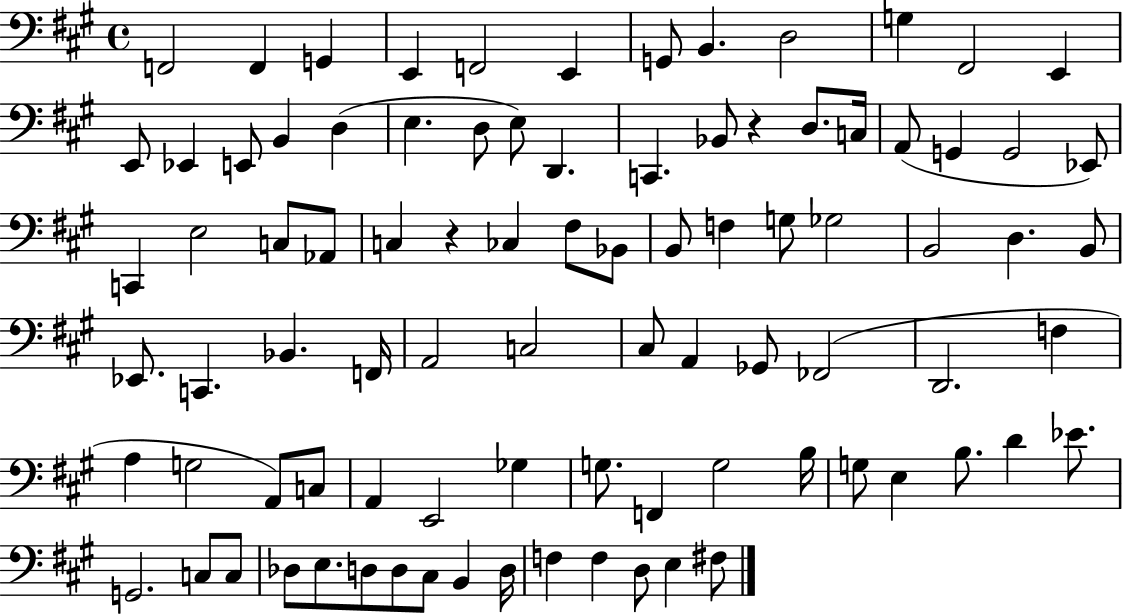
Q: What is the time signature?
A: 4/4